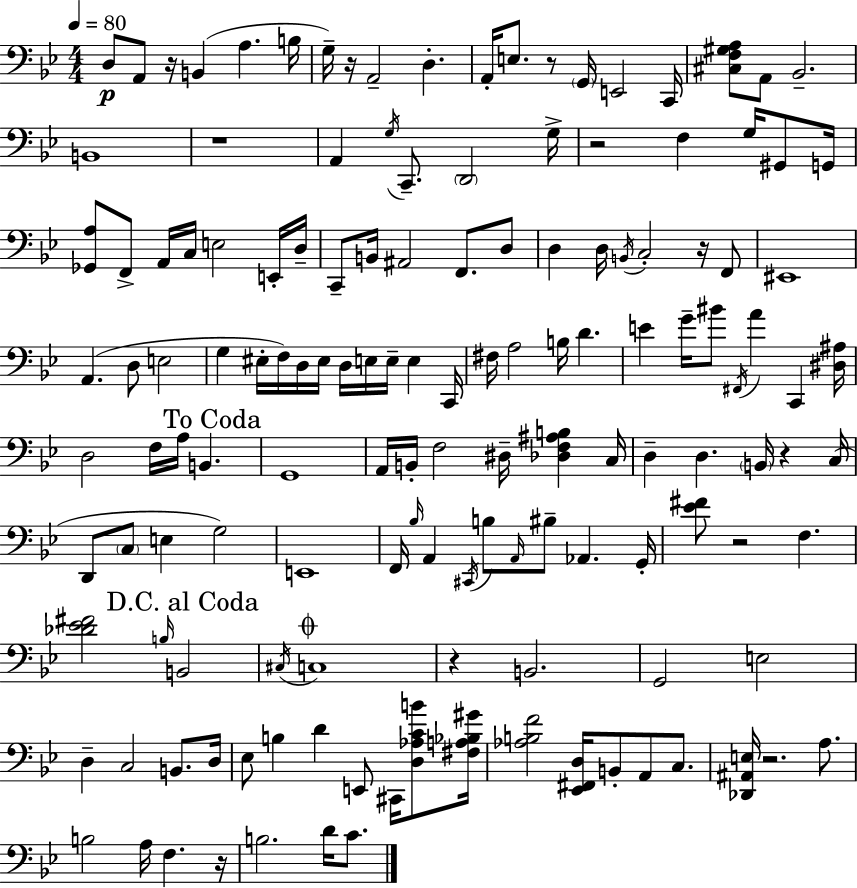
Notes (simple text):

D3/e A2/e R/s B2/q A3/q. B3/s G3/s R/s A2/h D3/q. A2/s E3/e. R/e G2/s E2/h C2/s [C#3,F3,G#3,A3]/e A2/e Bb2/h. B2/w R/w A2/q {G3/s} C2/e. D2/h G3/s R/h F3/q G3/s G#2/e G2/s [Gb2,A3]/e F2/e A2/s C3/s E3/h E2/s D3/s C2/e B2/s A#2/h F2/e. D3/e D3/q D3/s {B2/s} C3/h R/s F2/e E#2/w A2/q. D3/e E3/h G3/q E#3/s F3/s D3/s E#3/s D3/s E3/s E3/s E3/q C2/s F#3/s A3/h B3/s D4/q. E4/q G4/s B#4/e {F#2/s} A4/q C2/q [D#3,A#3]/s D3/h F3/s A3/s B2/q. G2/w A2/s B2/s F3/h D#3/s [Db3,F3,A#3,B3]/q C3/s D3/q D3/q. B2/s R/q C3/s D2/e C3/e E3/q G3/h E2/w F2/s {Bb3/s} A2/q {C#2/s} B3/e {A2/s} B#3/e Ab2/q. G2/s [Eb4,F#4]/e R/h F3/q. [Db4,Eb4,F#4]/h {B3/s} B2/h {C#3/s} C3/w R/q B2/h. G2/h E3/h D3/q C3/h B2/e. D3/s Eb3/e B3/q D4/q E2/e C#2/s [D3,Ab3,C4,B4]/e [F#3,A3,Bb3,G#4]/s [Ab3,B3,F4]/h [Eb2,F#2,D3]/s B2/e A2/e C3/e. [Db2,A#2,E3]/s R/h. A3/e. B3/h A3/s F3/q. R/s B3/h. D4/s C4/e.